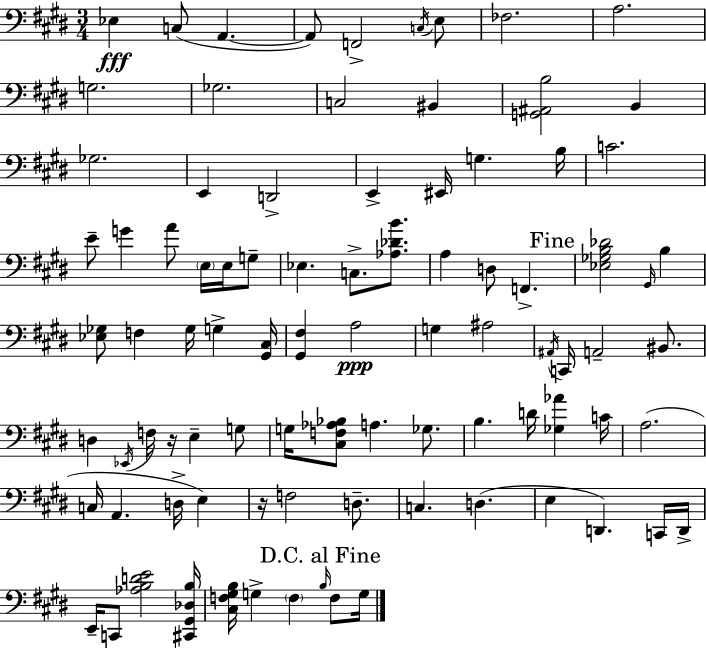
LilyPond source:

{
  \clef bass
  \numericTimeSignature
  \time 3/4
  \key e \major
  ees4\fff c8( a,4.~ | a,8) f,2-> \acciaccatura { c16 } e8 | fes2. | a2. | \break g2. | ges2. | c2 bis,4 | <g, ais, b>2 b,4 | \break ges2. | e,4 d,2-> | e,4-> eis,16 g4. b16 | c'2. | \break e'8-- g'4 a'8 \parenthesize e16 e16 g8-- | ees4. c8.-> <aes des' b'>8. | a4 d8 f,4.-> | \once \override Score.RehearsalMark.break-visibility = #begin-of-line-invisible \once \override Score.RehearsalMark.self-alignment-X = #RIGHT \mark "Fine" <ees ges b des'>2 \grace { gis,16 } b4 | \break <ees ges>8 f4 ges16 g4-> <gis, cis>16 | <gis, fis>4 a2\ppp | g4 ais2 | \acciaccatura { ais,16 } c,16 a,2-- bis,8. | \break d4 \acciaccatura { ees,16 } f16 r16 e4-- g8 | g16 <cis f aes bes>8 a4. ges8. | b4. d'16 <ges aes'>4 c'16 | a2.( | \break c16 a,4. d16-> e4) | r16 f2 d8.-- | c4. d4.( | e4 d,4.) c,16 d,16-> | \break e,16-- c,8 <aes b d' e'>2 <cis, gis, des b>16 | <cis f gis b>16 g4-> \parenthesize f4 \grace { b16 } f8 g16 | \once \override Score.RehearsalMark.break-visibility = #begin-of-line-invisible \once \override Score.RehearsalMark.self-alignment-X = #RIGHT \mark "D.C. al Fine" \bar "|."
}